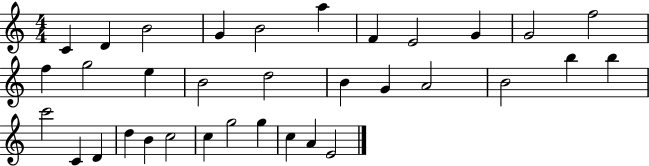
{
  \clef treble
  \numericTimeSignature
  \time 4/4
  \key c \major
  c'4 d'4 b'2 | g'4 b'2 a''4 | f'4 e'2 g'4 | g'2 f''2 | \break f''4 g''2 e''4 | b'2 d''2 | b'4 g'4 a'2 | b'2 b''4 b''4 | \break c'''2 c'4 d'4 | d''4 b'4 c''2 | c''4 g''2 g''4 | c''4 a'4 e'2 | \break \bar "|."
}